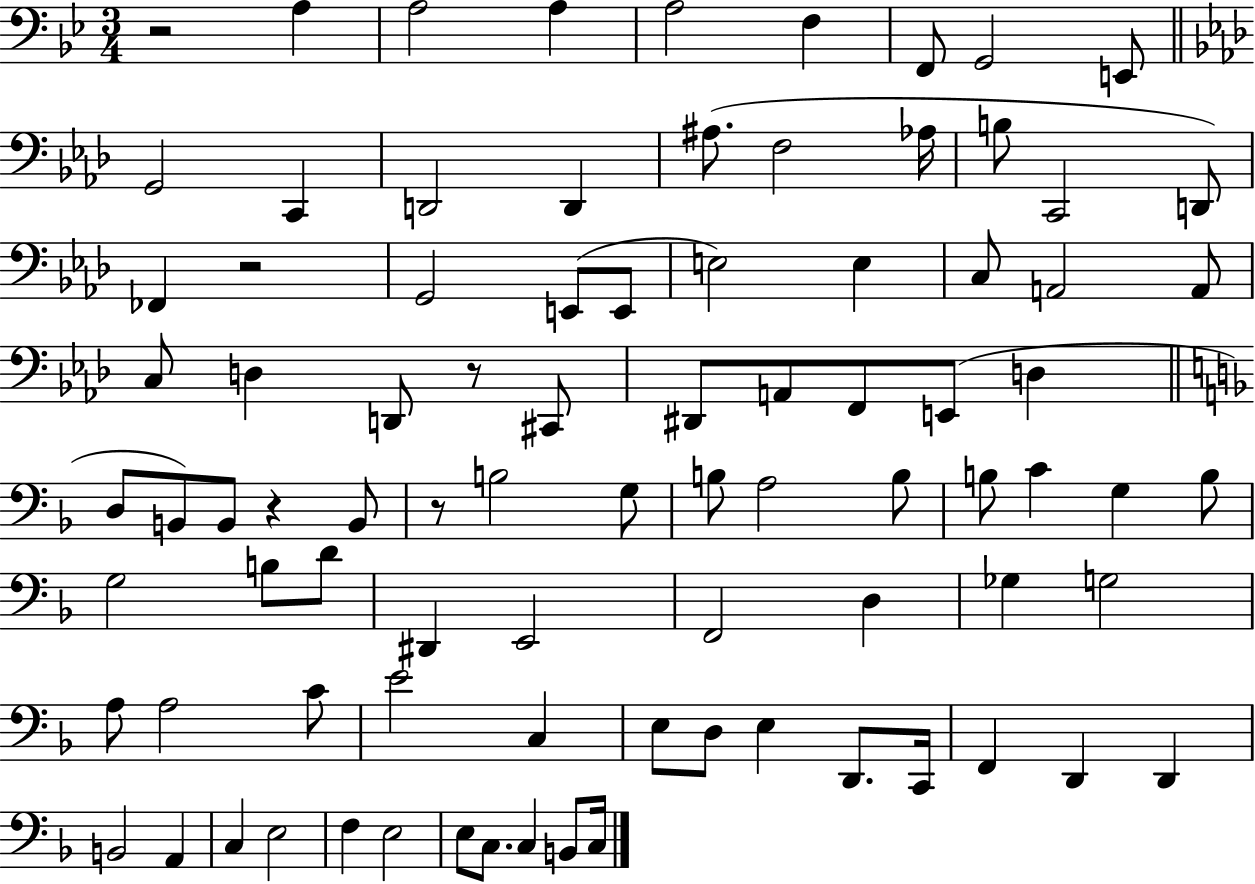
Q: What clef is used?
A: bass